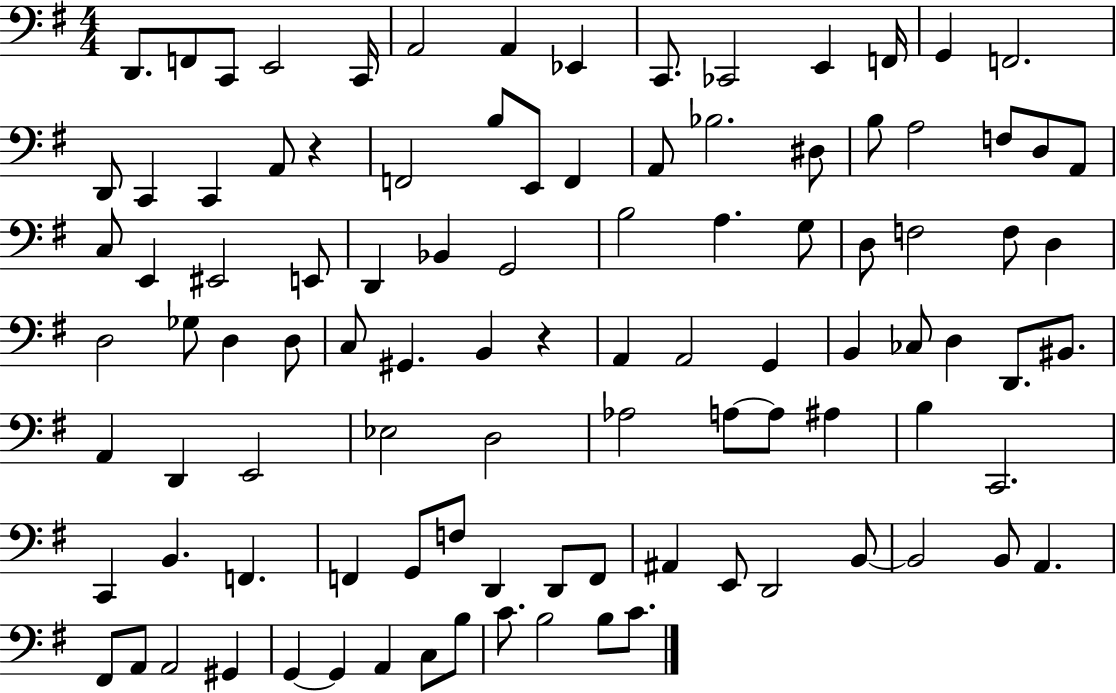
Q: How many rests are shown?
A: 2